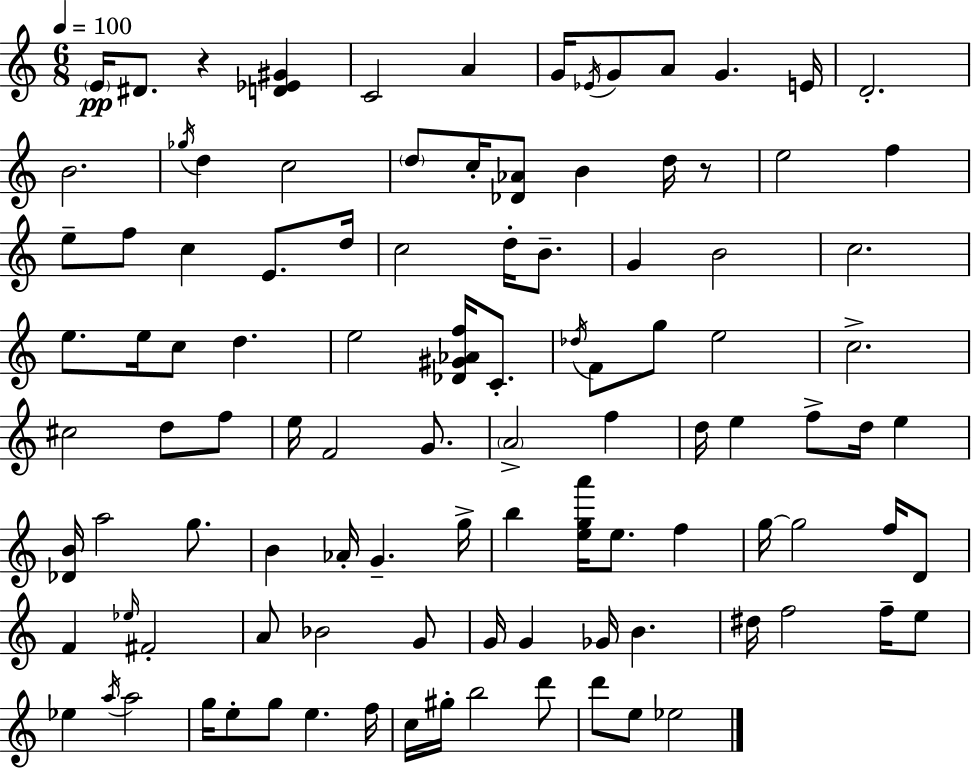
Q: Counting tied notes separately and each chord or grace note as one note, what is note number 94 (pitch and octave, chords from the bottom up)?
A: G5